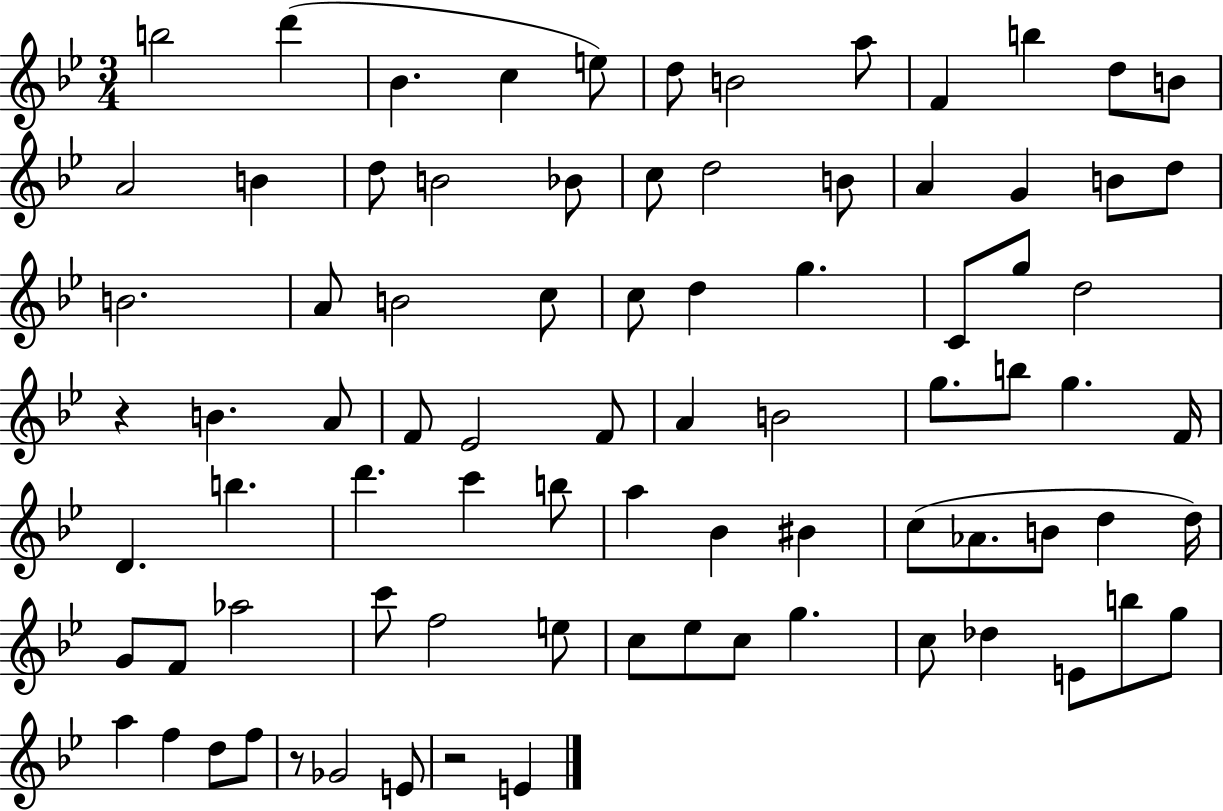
X:1
T:
M:3/4
L:1/8
K:Bb
=b4 (d'2 | B3 c2 =e) | d =B4 a | F2 =b2 d =B |
A4 =B2 | d =B4 _B | c d4 =B | A2 G2 =B d |
=B6 | A =B4 c | c d2 g3 | C g d4 |
z2 =B3 A | F E4 F | A2 =B4 | g3/2 =b g3 F/2 |
D3 =b3 | d'3 c'2 =b | a2 B2 ^B2 | (c _A3/2 =B d2 d/2) |
G F _a4 | c' f4 =e | c e c g3 | c _d2 =E =b g |
a2 f2 d f | z _G4 =E | z4 =E2 |]